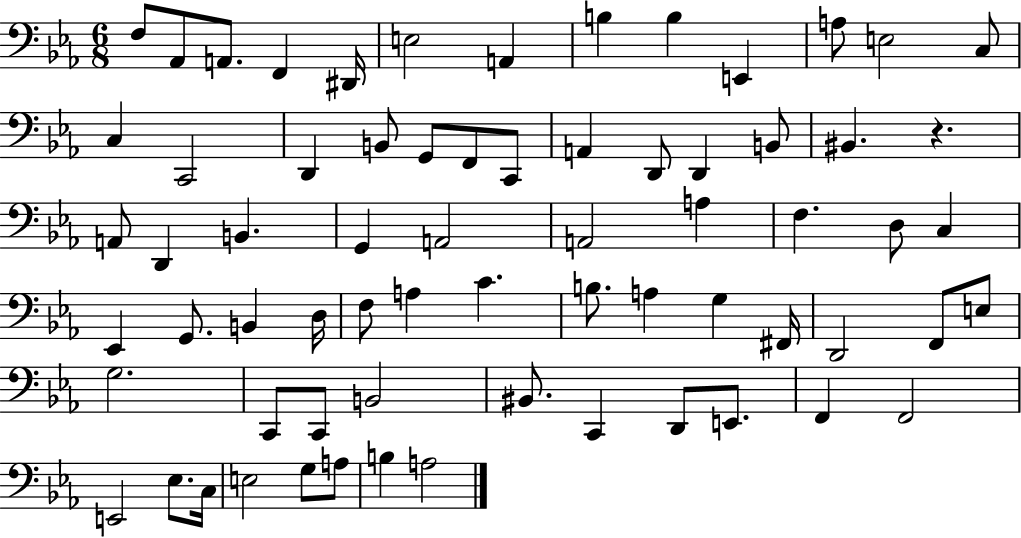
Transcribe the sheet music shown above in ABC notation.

X:1
T:
M:6/8
L:1/8
K:Eb clef=bass
F, A,, =A,,3/2 F,,2 ^D,,/2 | =E,4 =A,,2 | =B,2 =B,2 =E,,2 | =A, =E,4 C, |
C,2 C,,4 | D,,2 =B,, G,, F,, C,, | =A,,2 D,, D,,2 =B,, | ^B,,3 z3 |
=A,, D,,2 =B,,3 | G,,2 =A,,4 | =A,,4 =A,2 | F,3 D, C,2 |
E,,2 G,,3/2 =B,,2 D,/2 | F, =A,2 C3 | =B,3/2 =A,2 G,2 ^F,,/2 | D,,4 F,, =E, |
G,6 | C,, C,, =B,,4 | ^B,,3/2 C,,2 D,, =E,,3/2 | F,,2 F,,4 |
=E,,4 _E,3/2 C,/2 | =E,4 G, =A, | =B,2 =A,4 |]